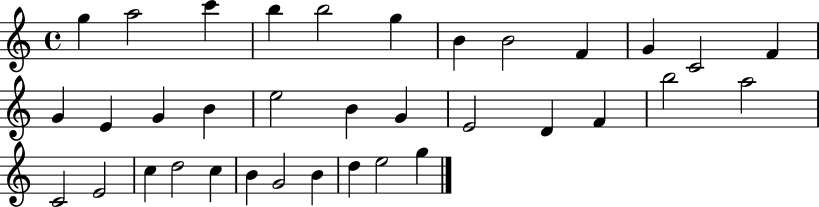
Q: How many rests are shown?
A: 0